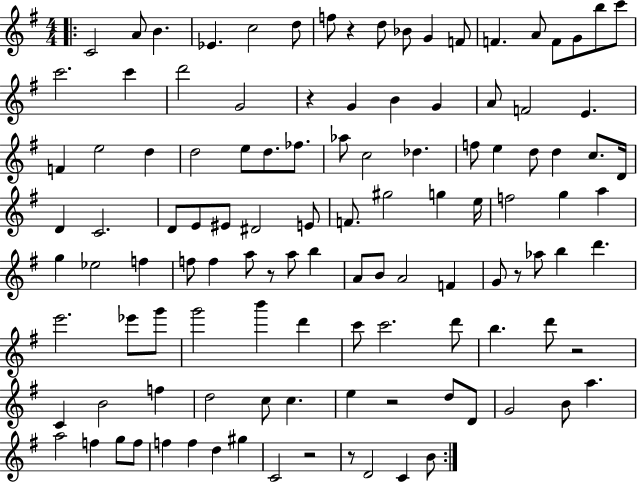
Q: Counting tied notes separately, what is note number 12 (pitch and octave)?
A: F4